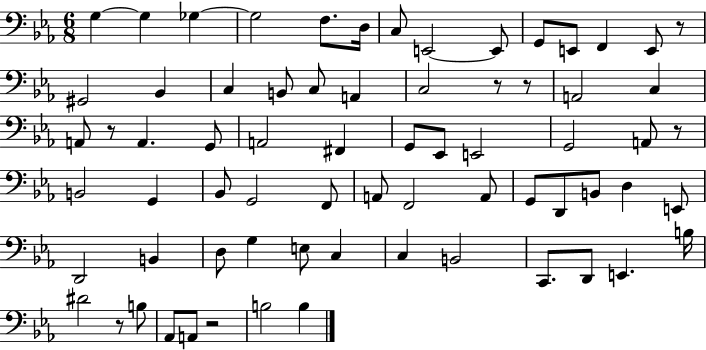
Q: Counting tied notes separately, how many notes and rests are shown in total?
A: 70